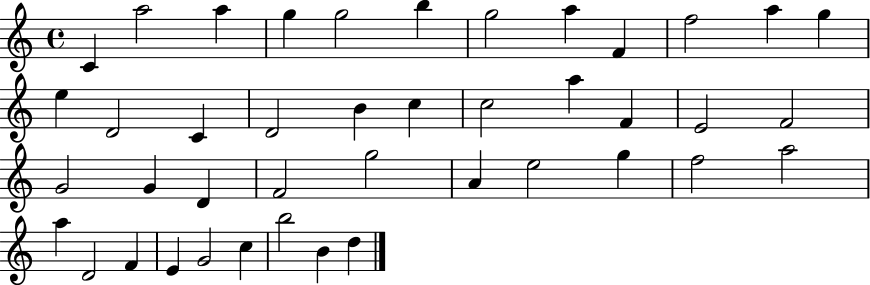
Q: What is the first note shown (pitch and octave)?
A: C4